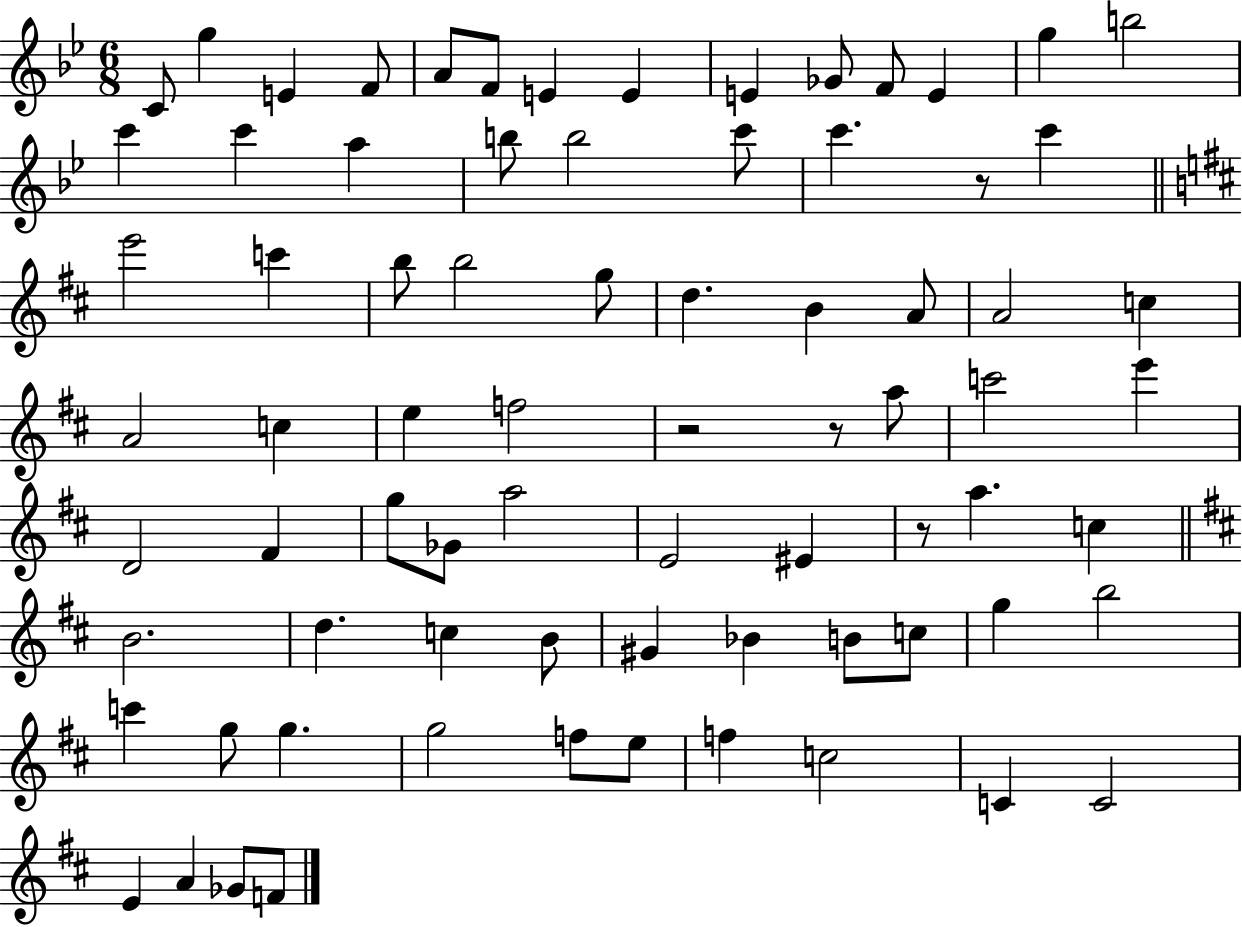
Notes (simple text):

C4/e G5/q E4/q F4/e A4/e F4/e E4/q E4/q E4/q Gb4/e F4/e E4/q G5/q B5/h C6/q C6/q A5/q B5/e B5/h C6/e C6/q. R/e C6/q E6/h C6/q B5/e B5/h G5/e D5/q. B4/q A4/e A4/h C5/q A4/h C5/q E5/q F5/h R/h R/e A5/e C6/h E6/q D4/h F#4/q G5/e Gb4/e A5/h E4/h E#4/q R/e A5/q. C5/q B4/h. D5/q. C5/q B4/e G#4/q Bb4/q B4/e C5/e G5/q B5/h C6/q G5/e G5/q. G5/h F5/e E5/e F5/q C5/h C4/q C4/h E4/q A4/q Gb4/e F4/e